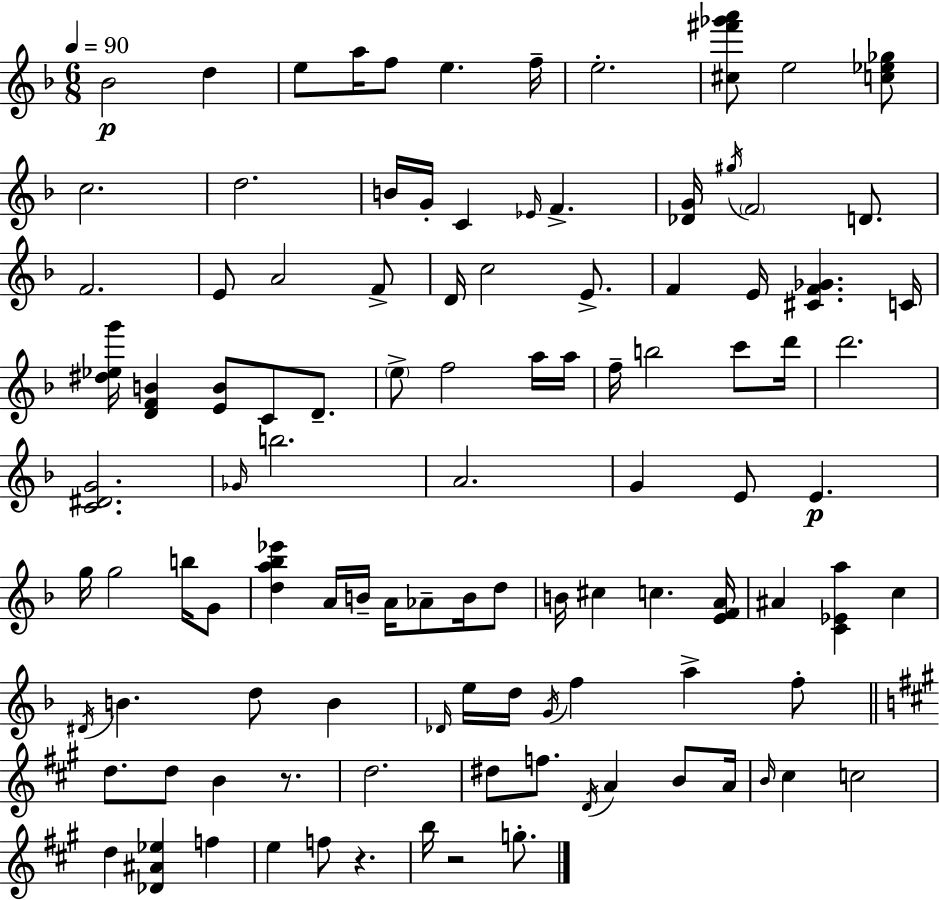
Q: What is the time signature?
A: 6/8